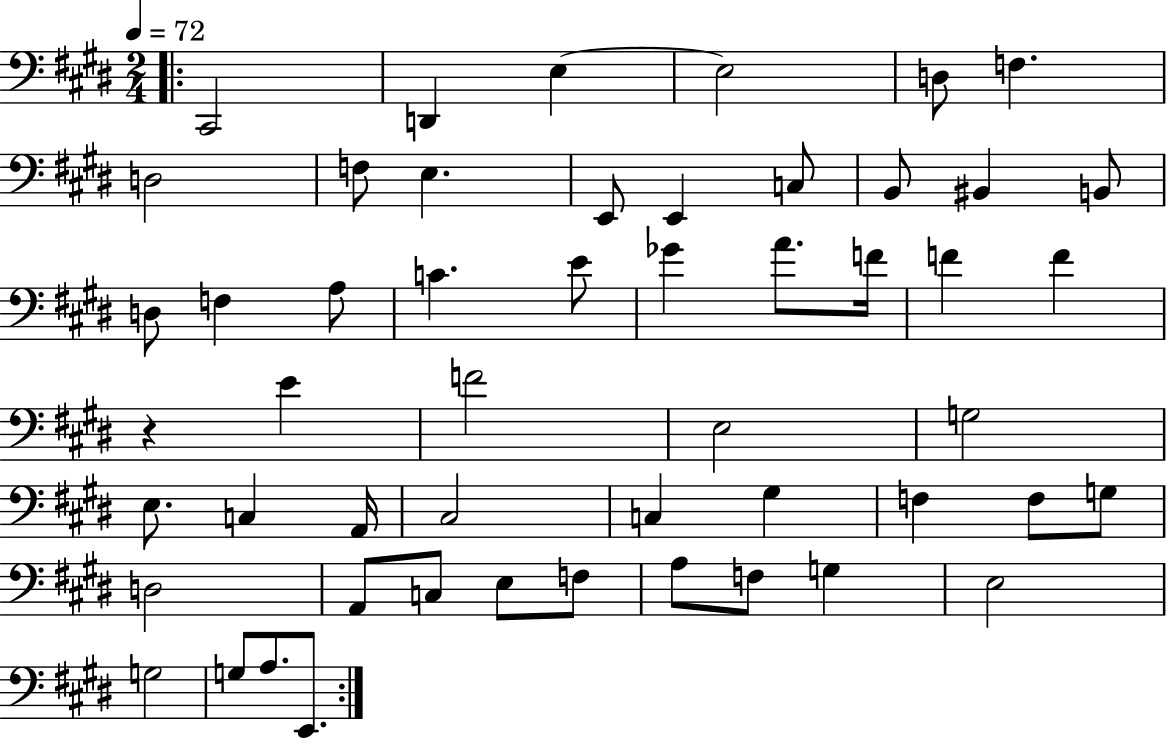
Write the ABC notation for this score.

X:1
T:
M:2/4
L:1/8
Q:1/4=72
K:E clef=bass
|: C,,4 | =D,,2 E,2- | E,4 | =D, =F,3 |
=D,4 | =F, E,3 | E,, E,,2 =C, | B,, ^B,,2 =B,, |
=D, =F,2 A, | =C3 E | _G2 A3/2 =F/2 | =F2 =F2 |
z2 E2 | =F4 | E,4 | =G,4 |
E,3/2 =C,2 A,,/2 | C,4 | =C,2 G,2 | =F,2 =F, =G, |
=D,4 | A,, =C, E, =F, | A, =F, =G,2 | E,4 |
=G,4 | =G, A,3/2 E,,3/2 :|